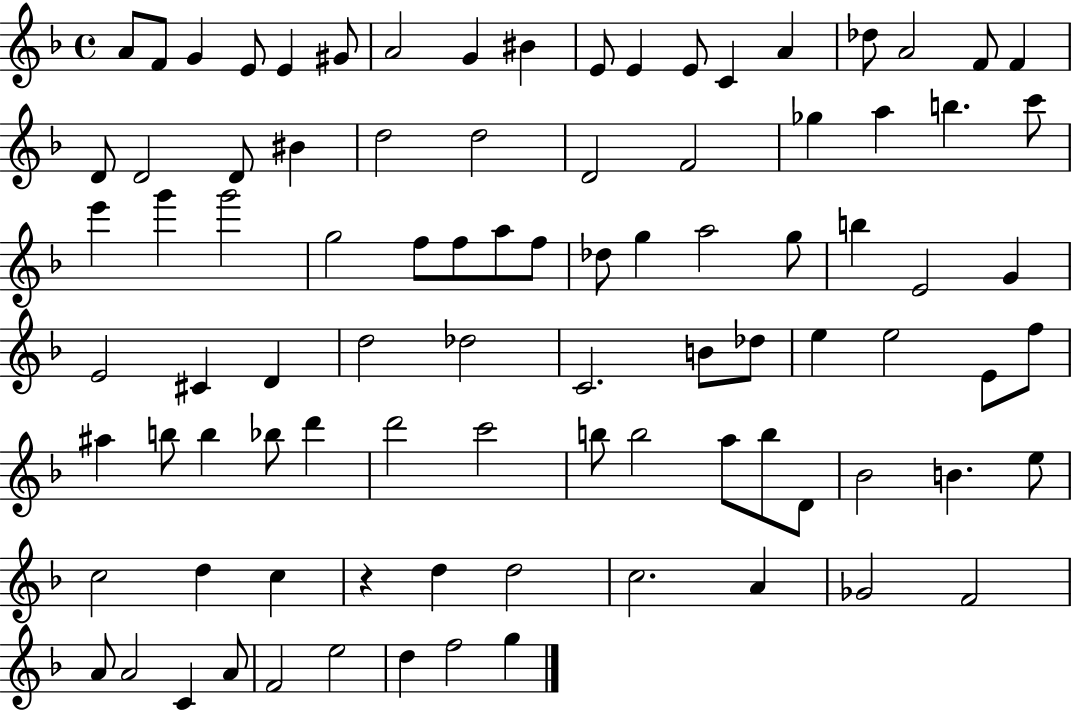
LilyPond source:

{
  \clef treble
  \time 4/4
  \defaultTimeSignature
  \key f \major
  a'8 f'8 g'4 e'8 e'4 gis'8 | a'2 g'4 bis'4 | e'8 e'4 e'8 c'4 a'4 | des''8 a'2 f'8 f'4 | \break d'8 d'2 d'8 bis'4 | d''2 d''2 | d'2 f'2 | ges''4 a''4 b''4. c'''8 | \break e'''4 g'''4 g'''2 | g''2 f''8 f''8 a''8 f''8 | des''8 g''4 a''2 g''8 | b''4 e'2 g'4 | \break e'2 cis'4 d'4 | d''2 des''2 | c'2. b'8 des''8 | e''4 e''2 e'8 f''8 | \break ais''4 b''8 b''4 bes''8 d'''4 | d'''2 c'''2 | b''8 b''2 a''8 b''8 d'8 | bes'2 b'4. e''8 | \break c''2 d''4 c''4 | r4 d''4 d''2 | c''2. a'4 | ges'2 f'2 | \break a'8 a'2 c'4 a'8 | f'2 e''2 | d''4 f''2 g''4 | \bar "|."
}